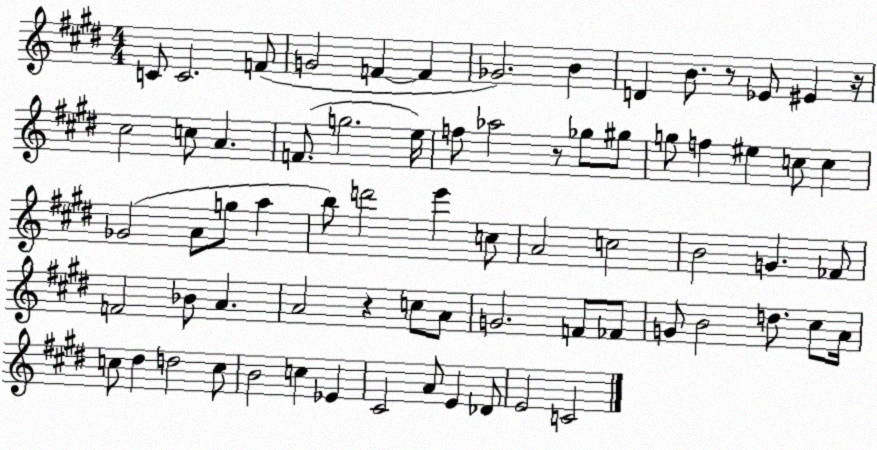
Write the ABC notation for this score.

X:1
T:
M:4/4
L:1/8
K:E
=C =C6 (=F | =G4 =F2- =F2 | _G6) B2 | =D2 B3/2 z _E ^E2 z/2 |
c4 =c A3 | (=F3/2 =g6 e/2) | =f _a4 z _g ^g | =g =f2 ^e2 =c =c2 |
(_G4 A =g a2 | b) =d'4 e'2 =c | A4 =c4 | B4 =G3 _F |
=F4 _B A3 | A4 z2 =c A | =G6 =F _F | =G B4 =d3/2 c A/2 |
=c d2 =d4 =c | B4 =c2 _E2 | C4 A E2 _D | E4 =C4 |]